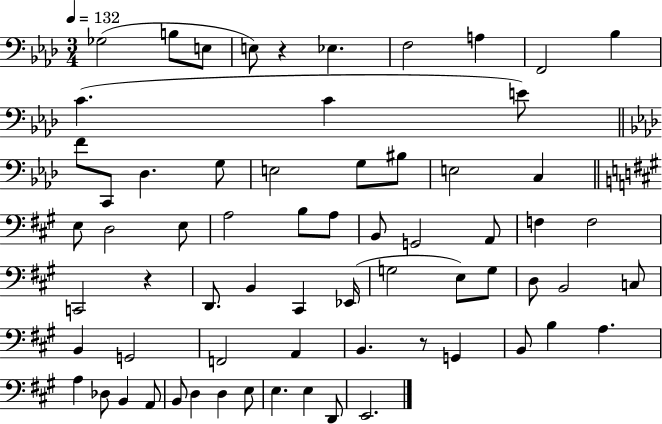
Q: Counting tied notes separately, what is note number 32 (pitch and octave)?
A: F3